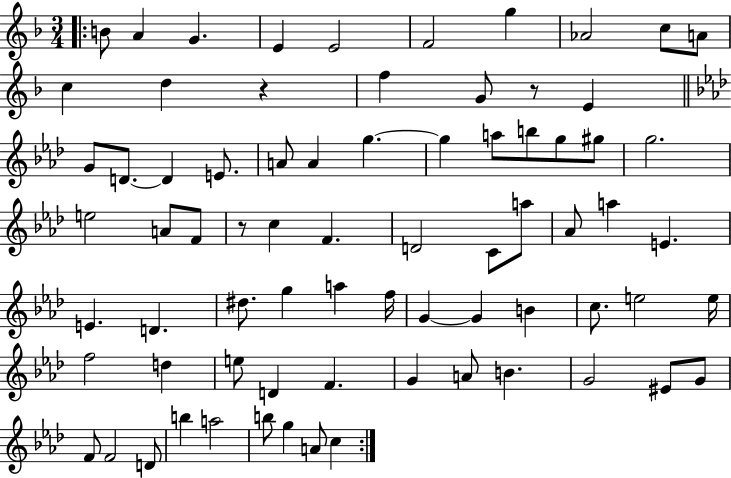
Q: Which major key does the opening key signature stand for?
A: F major